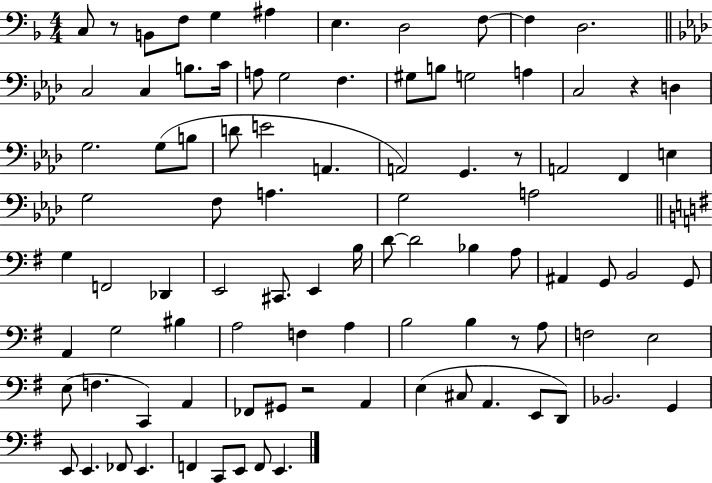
{
  \clef bass
  \numericTimeSignature
  \time 4/4
  \key f \major
  c8 r8 b,8 f8 g4 ais4 | e4. d2 f8~ | f4 d2. | \bar "||" \break \key aes \major c2 c4 b8. c'16 | a8 g2 f4. | gis8 b8 g2 a4 | c2 r4 d4 | \break g2. g8( b8 | d'8 e'2 a,4. | a,2) g,4. r8 | a,2 f,4 e4 | \break g2 f8 a4. | g2 a2 | \bar "||" \break \key e \minor g4 f,2 des,4 | e,2 cis,8. e,4 b16 | d'8~ d'2 bes4 a8 | ais,4 g,8 b,2 g,8 | \break a,4 g2 bis4 | a2 f4 a4 | b2 b4 r8 a8 | f2 e2 | \break e8( f4. c,4) a,4 | fes,8 gis,8 r2 a,4 | e4( cis8 a,4. e,8 d,8) | bes,2. g,4 | \break e,8 e,4. fes,8 e,4. | f,4 c,8 e,8 f,8 e,4. | \bar "|."
}